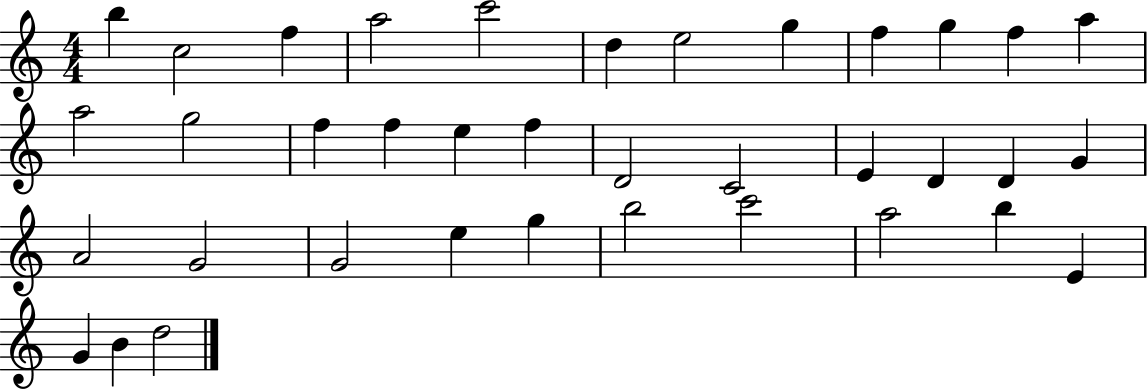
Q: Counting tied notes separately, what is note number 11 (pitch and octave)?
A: F5